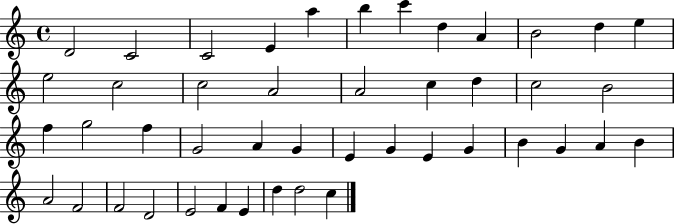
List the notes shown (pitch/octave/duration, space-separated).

D4/h C4/h C4/h E4/q A5/q B5/q C6/q D5/q A4/q B4/h D5/q E5/q E5/h C5/h C5/h A4/h A4/h C5/q D5/q C5/h B4/h F5/q G5/h F5/q G4/h A4/q G4/q E4/q G4/q E4/q G4/q B4/q G4/q A4/q B4/q A4/h F4/h F4/h D4/h E4/h F4/q E4/q D5/q D5/h C5/q